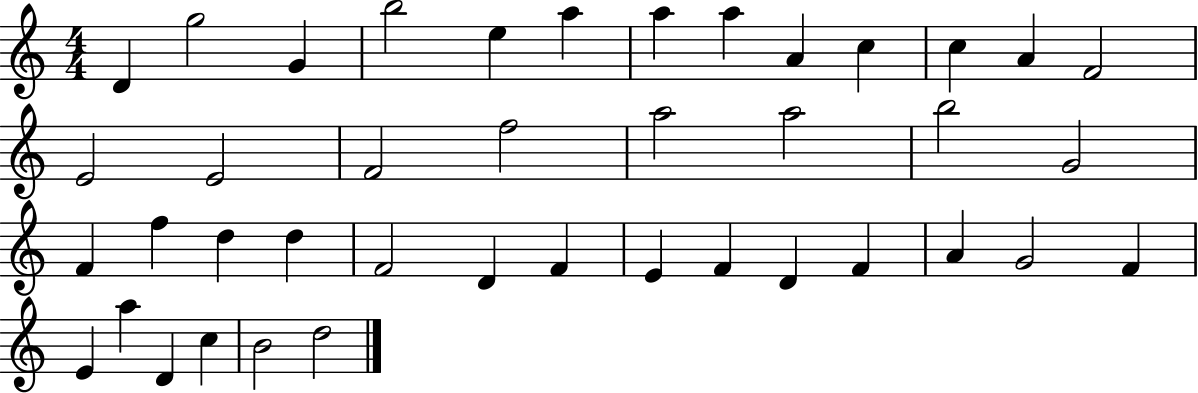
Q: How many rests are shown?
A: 0